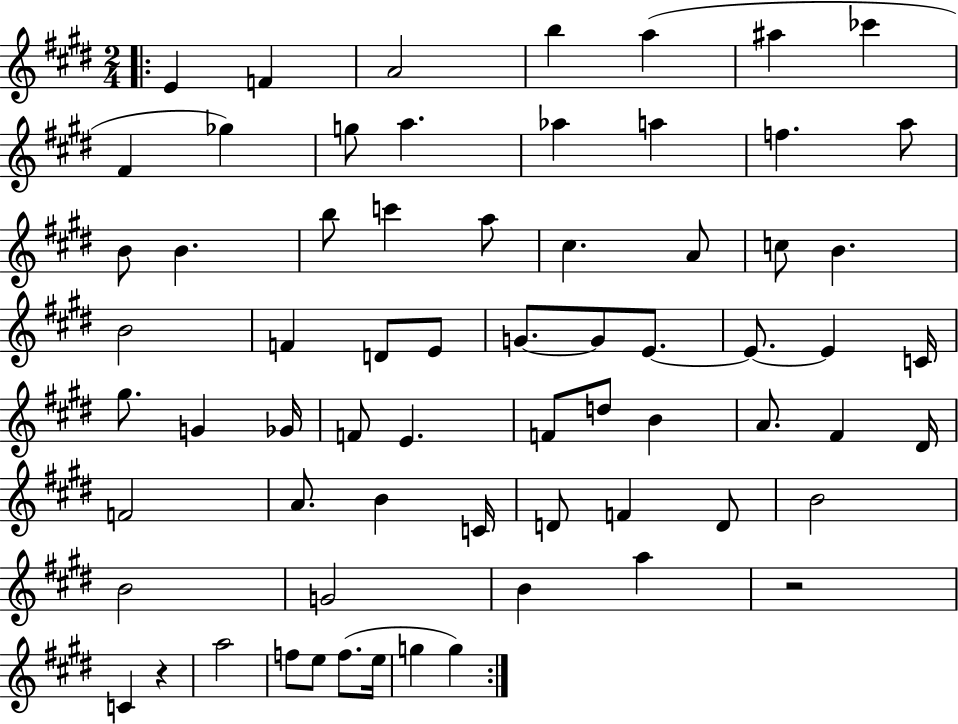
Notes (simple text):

E4/q F4/q A4/h B5/q A5/q A#5/q Cb6/q F#4/q Gb5/q G5/e A5/q. Ab5/q A5/q F5/q. A5/e B4/e B4/q. B5/e C6/q A5/e C#5/q. A4/e C5/e B4/q. B4/h F4/q D4/e E4/e G4/e. G4/e E4/e. E4/e. E4/q C4/s G#5/e. G4/q Gb4/s F4/e E4/q. F4/e D5/e B4/q A4/e. F#4/q D#4/s F4/h A4/e. B4/q C4/s D4/e F4/q D4/e B4/h B4/h G4/h B4/q A5/q R/h C4/q R/q A5/h F5/e E5/e F5/e. E5/s G5/q G5/q